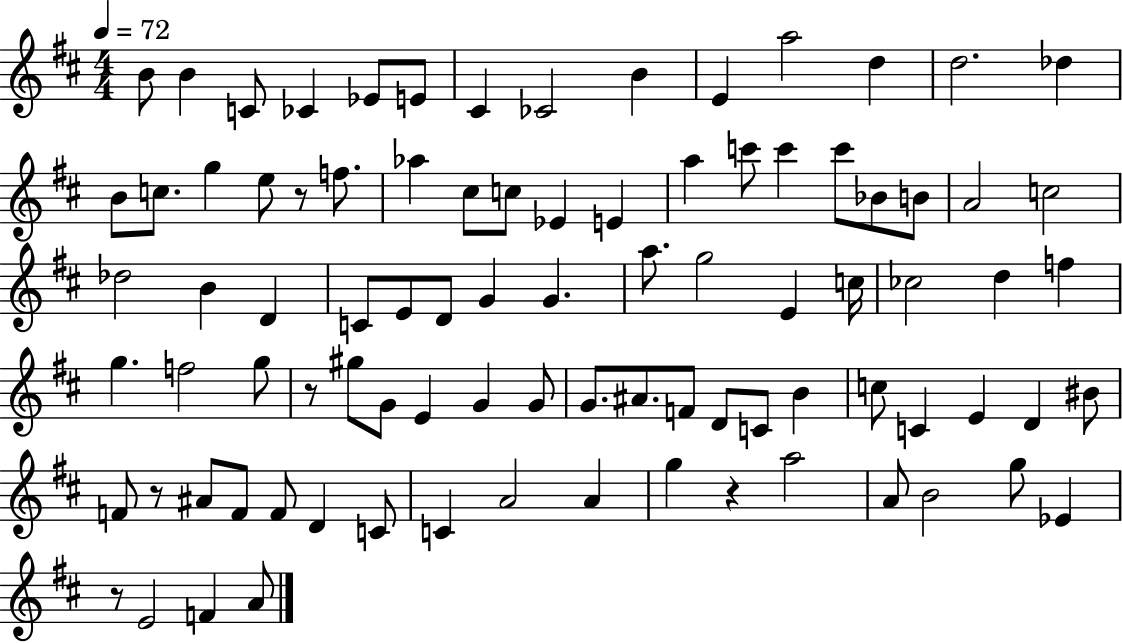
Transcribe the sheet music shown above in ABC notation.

X:1
T:
M:4/4
L:1/8
Q:1/4=72
K:D
B B2 =C _C2 _E =E | C2 _C4 B2 | E2 a4 d2 | d6 _d2 |
B =c3/2 g2 e z =f3/2 | _a2 c =c _E2 =E2 | a2 =c' =c'2 =c' _B =B | A4 =c4 |
_d4 B2 =D2 | =C E D G2 G3 | a3/2 g4 E2 =c/2 | _c4 d2 =f2 |
g3 =f4 g | z ^g =G E2 =G2 =G | G3/2 ^A3/2 =F D =C B2 | =c =C2 E2 D2 ^B |
=F z ^A =F =F D2 =C | =C2 A4 A2 | g2 z2 a4 | A B4 g _E2 |
z E4 =F2 A |]